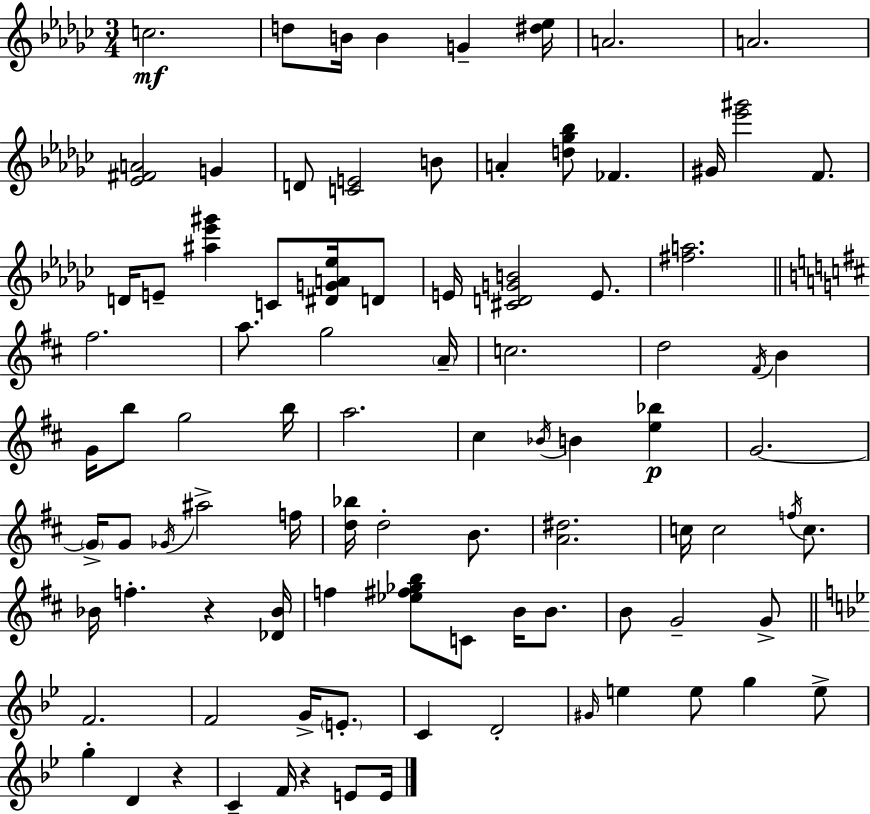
X:1
T:
M:3/4
L:1/8
K:Ebm
!mf!=c6 | =d =B/2 =B2 !tenuto!=G2 [^de]/2 | =A6 | =A6 |
[E^F=A]4 =G2 | =D [=C=E]4 =B | .=A2 [=dgb] _F3 | ^G/2 [e'^g']4 F3/2 |
=D/2 !tenuto!=E [^a_e'^g']2 =C [^D=G=A_e]/2 =D | =E/2 [^C=D=G=B]4 =E3/2 | [^f=a]6 ||
K:Bm
f6 | a3/2 g4 !tenuto!A/2 | =c6 | d4 {/F/2} B2 |
G/2 b g4 b/2 | a6 | c2 {/_B/2} =B2 !p![e_b]2 | G6- |
!accent!G/2 G {/_G/2} !accent!^a4 =f/2 | [d_b]/2 .d4 =B3/2 | [A^d]6 | =c/2 =c4 {/=f/2} =c3/2 |
_B/2 .=f3 z2 [_D_B]/2 | =f2 [_e^f_gb] =C B/2 B3/2 | B !tenuto!G4 !accent!G ||
K:Gm
F6 | F4 !accent!G/2 .=E3/2 | C2 .D4 | {^G/2} =e2 =e =g2 !accent!=e |
.g2 D2 z2 | !tenuto!C2 F/2 z2 =E =E/2 |]